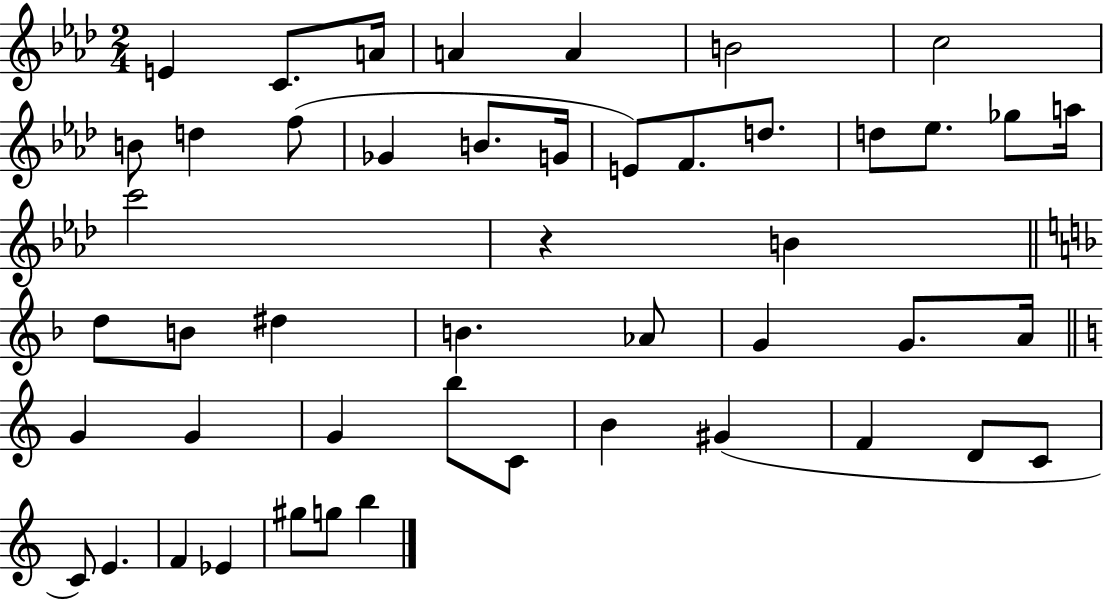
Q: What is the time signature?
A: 2/4